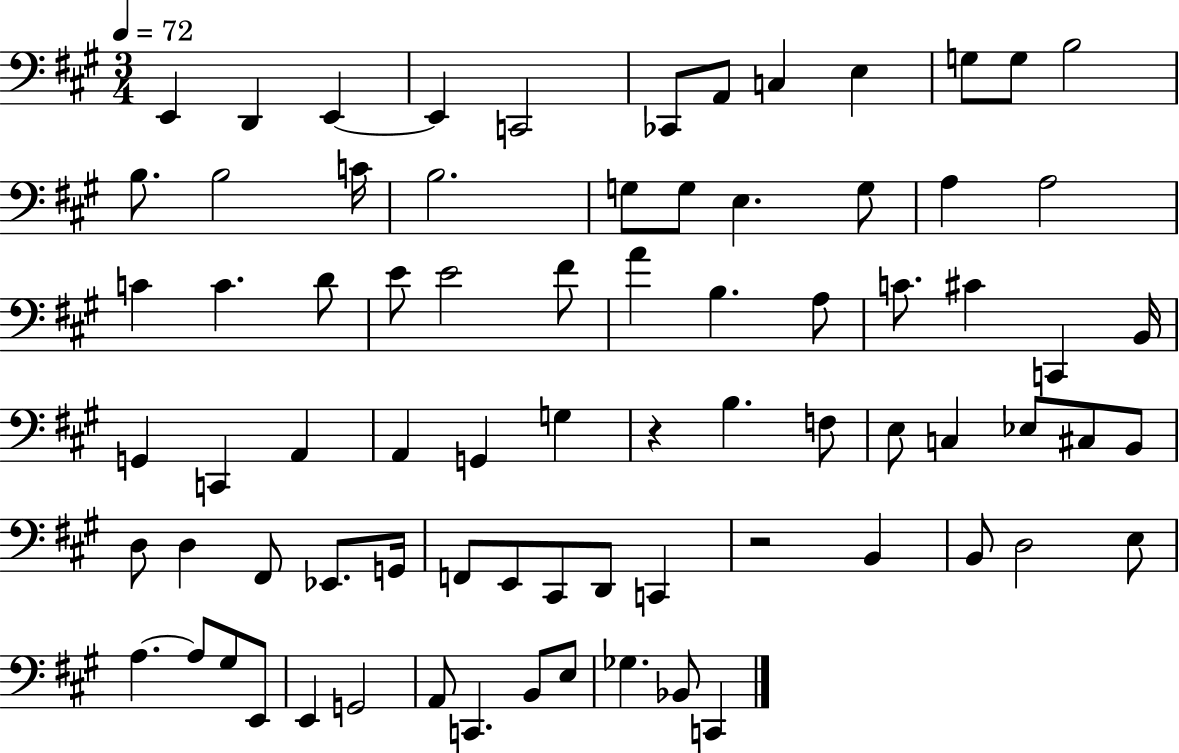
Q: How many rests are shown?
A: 2